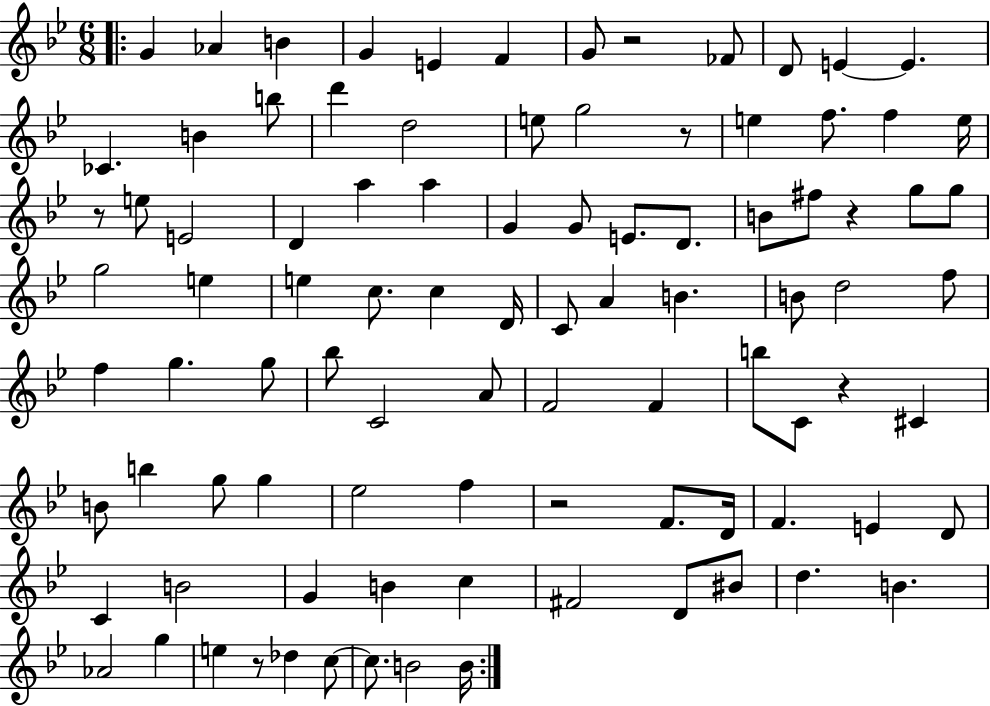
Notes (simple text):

G4/q Ab4/q B4/q G4/q E4/q F4/q G4/e R/h Fb4/e D4/e E4/q E4/q. Cb4/q. B4/q B5/e D6/q D5/h E5/e G5/h R/e E5/q F5/e. F5/q E5/s R/e E5/e E4/h D4/q A5/q A5/q G4/q G4/e E4/e. D4/e. B4/e F#5/e R/q G5/e G5/e G5/h E5/q E5/q C5/e. C5/q D4/s C4/e A4/q B4/q. B4/e D5/h F5/e F5/q G5/q. G5/e Bb5/e C4/h A4/e F4/h F4/q B5/e C4/e R/q C#4/q B4/e B5/q G5/e G5/q Eb5/h F5/q R/h F4/e. D4/s F4/q. E4/q D4/e C4/q B4/h G4/q B4/q C5/q F#4/h D4/e B#4/e D5/q. B4/q. Ab4/h G5/q E5/q R/e Db5/q C5/e C5/e. B4/h B4/s